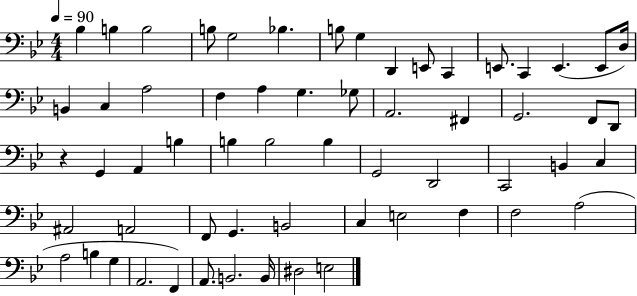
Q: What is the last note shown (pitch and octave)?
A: E3